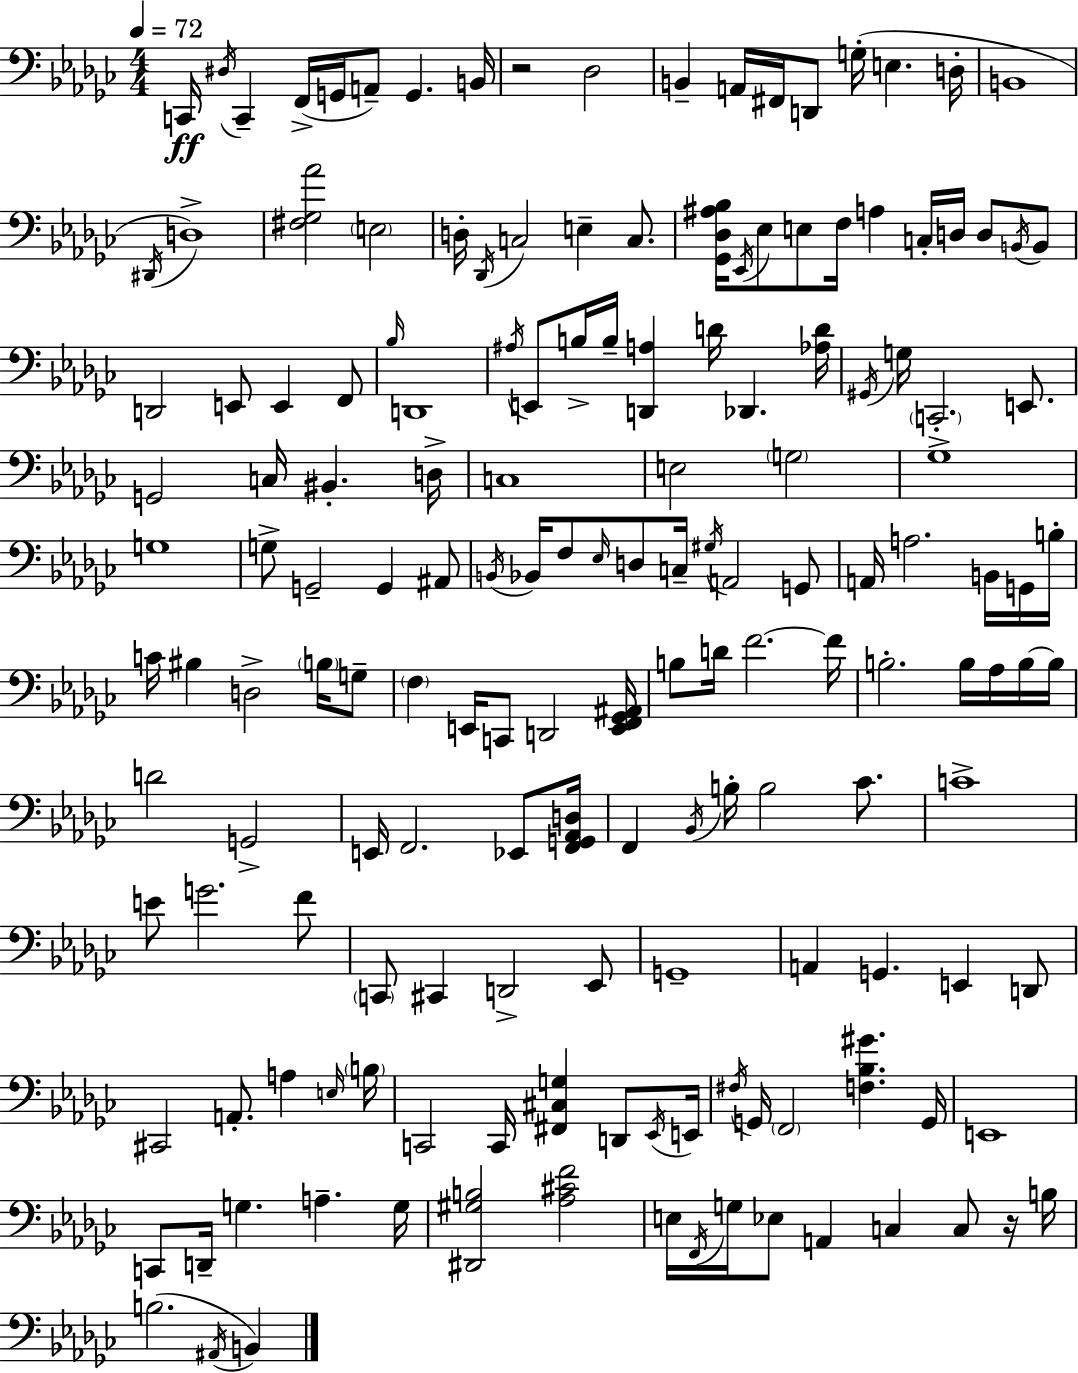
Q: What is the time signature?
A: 4/4